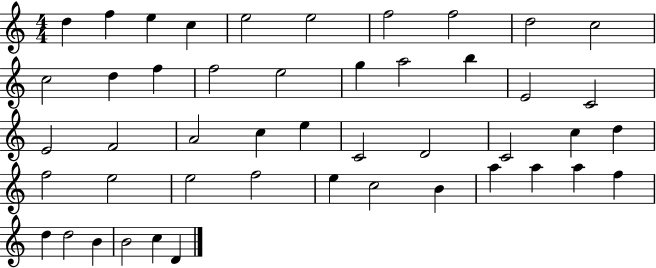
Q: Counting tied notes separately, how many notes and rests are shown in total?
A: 47